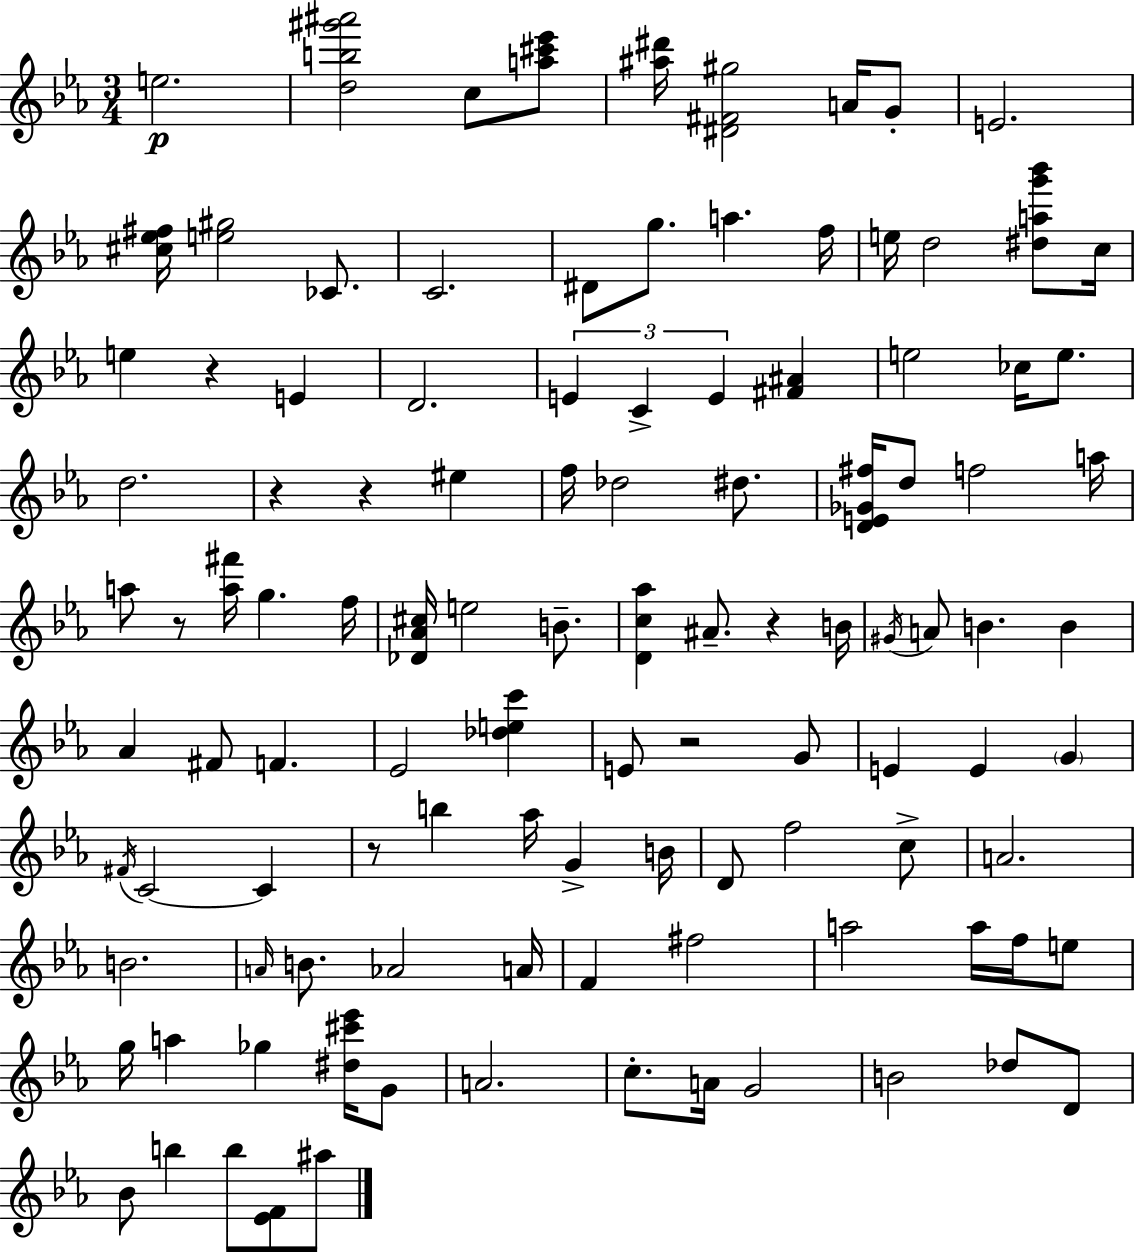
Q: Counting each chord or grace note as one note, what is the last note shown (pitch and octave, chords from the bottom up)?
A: A#5